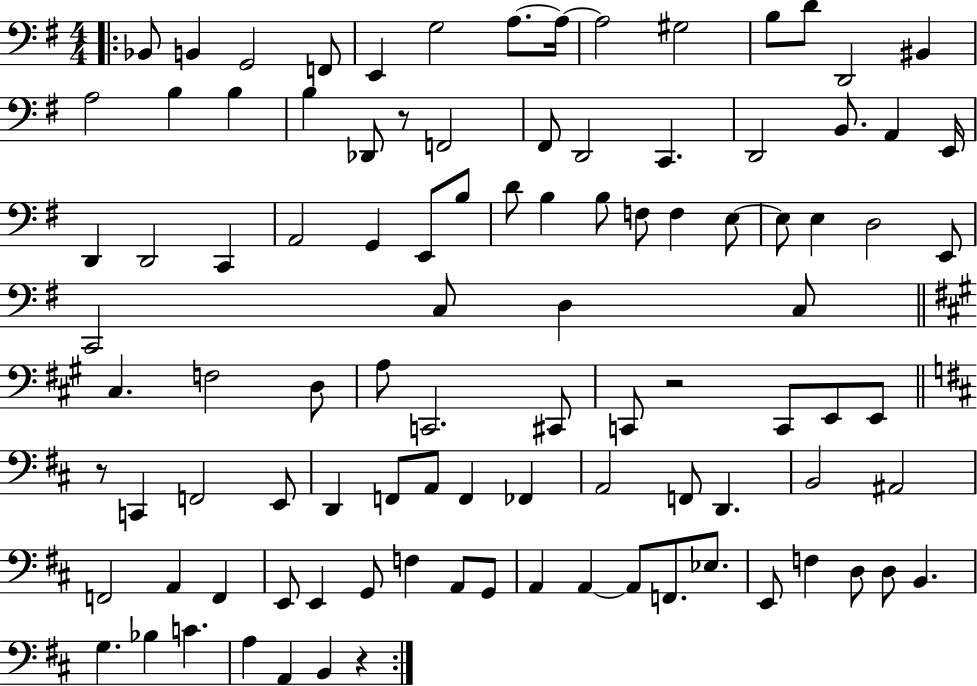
{
  \clef bass
  \numericTimeSignature
  \time 4/4
  \key g \major
  \repeat volta 2 { \bar ".|:" bes,8 b,4 g,2 f,8 | e,4 g2 a8.~ a16~ | a2 gis2 | b8 d'8 d,2 bis,4 | \break a2 b4 b4 | b4 des,8 r8 f,2 | fis,8 d,2 c,4. | d,2 b,8. a,4 e,16 | \break d,4 d,2 c,4 | a,2 g,4 e,8 b8 | d'8 b4 b8 f8 f4 e8~ | e8 e4 d2 e,8 | \break c,2 c8 d4 c8 | \bar "||" \break \key a \major cis4. f2 d8 | a8 c,2. cis,8 | c,8 r2 c,8 e,8 e,8 | \bar "||" \break \key b \minor r8 c,4 f,2 e,8 | d,4 f,8 a,8 f,4 fes,4 | a,2 f,8 d,4. | b,2 ais,2 | \break f,2 a,4 f,4 | e,8 e,4 g,8 f4 a,8 g,8 | a,4 a,4~ a,8 f,8. ees8. | e,8 f4 d8 d8 b,4. | \break g4. bes4 c'4. | a4 a,4 b,4 r4 | }
}